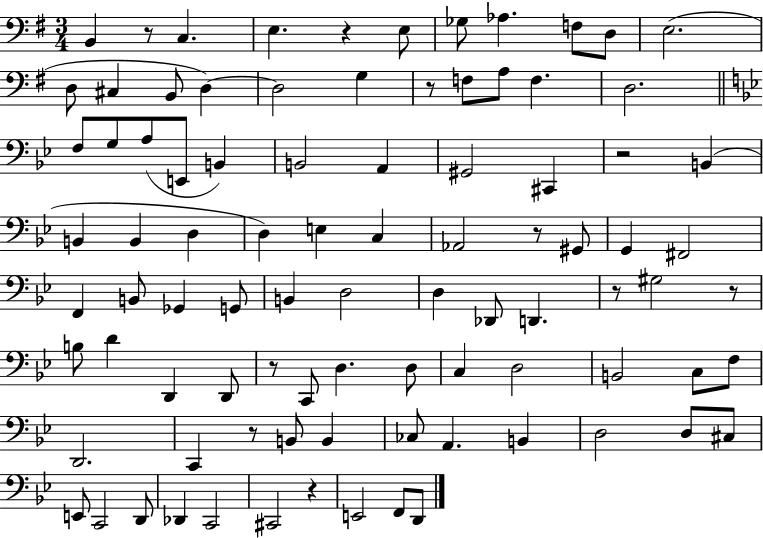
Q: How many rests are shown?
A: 10